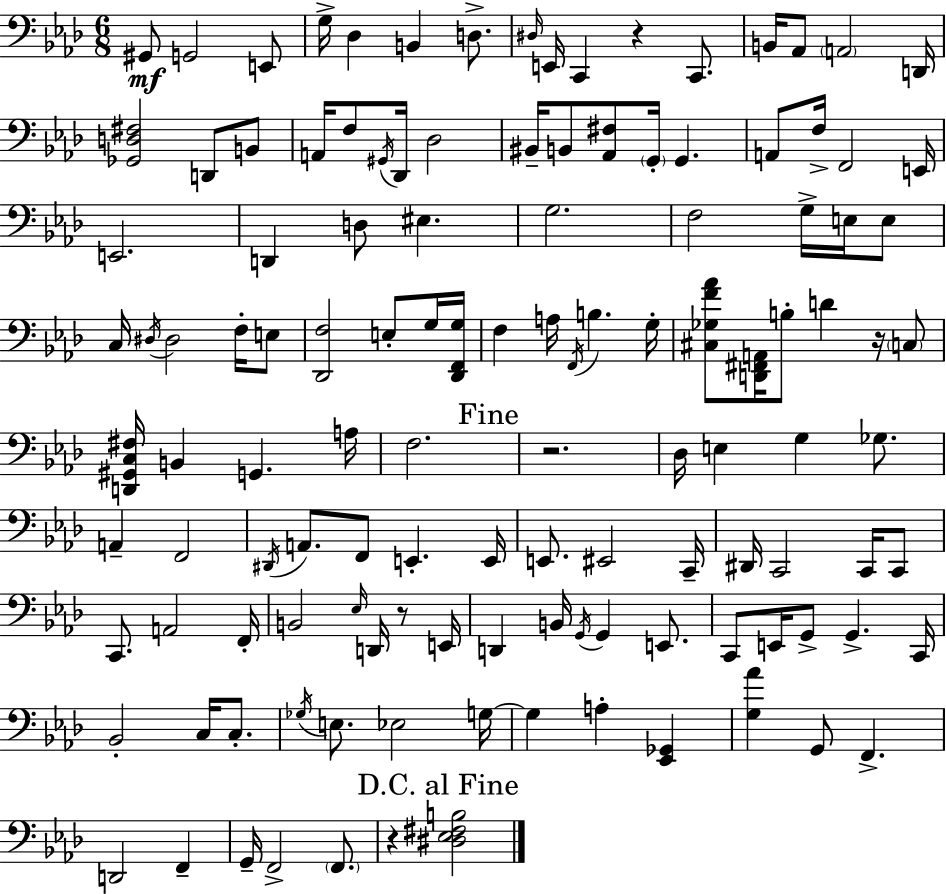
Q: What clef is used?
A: bass